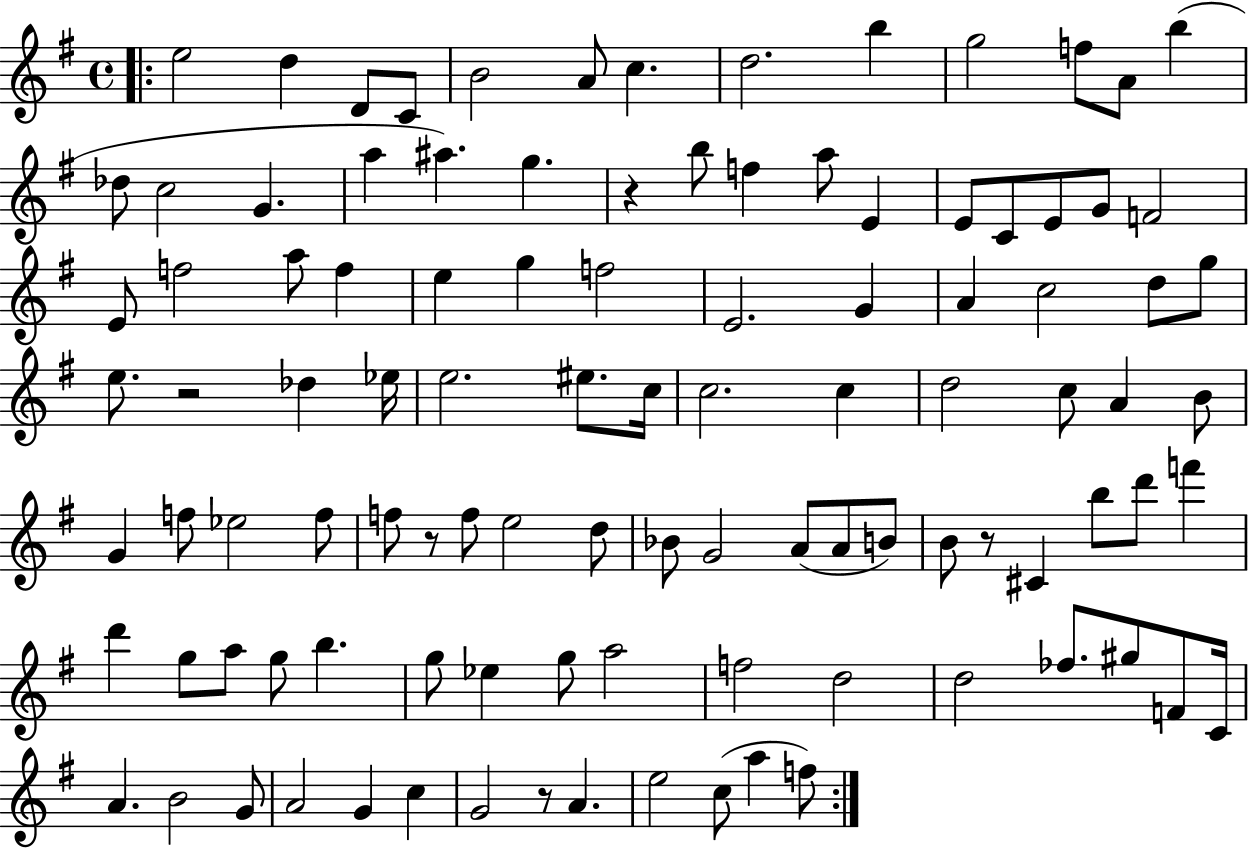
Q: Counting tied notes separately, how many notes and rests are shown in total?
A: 104